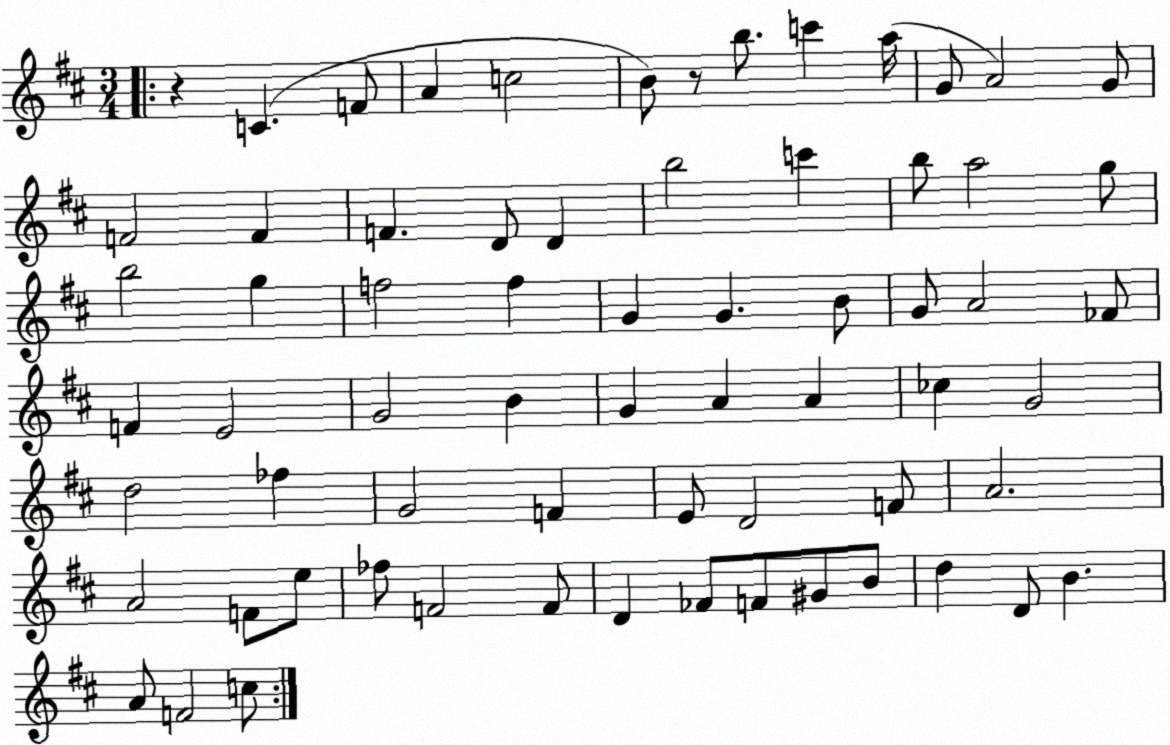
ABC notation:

X:1
T:
M:3/4
L:1/8
K:D
|: z2 (=C3 =F | A2 =c4 | B) z b3/2 =c'2 (a/2 | G A4) G |
=F4 =F2 | =F3 D D2 | b4 =c'2 | b a4 g |
b4 g2 | =f4 =f2 | G2 G3 B | G A4 _F |
=F2 E4 | G4 B2 | G2 A2 A2 | _c2 G4 |
d4 _f2 | G4 =F2 | E D4 =F | A6 |
A4 =F e | _f =F4 =F | D2 _F =F ^G B | d2 D B3 |
A =F4 =c :|